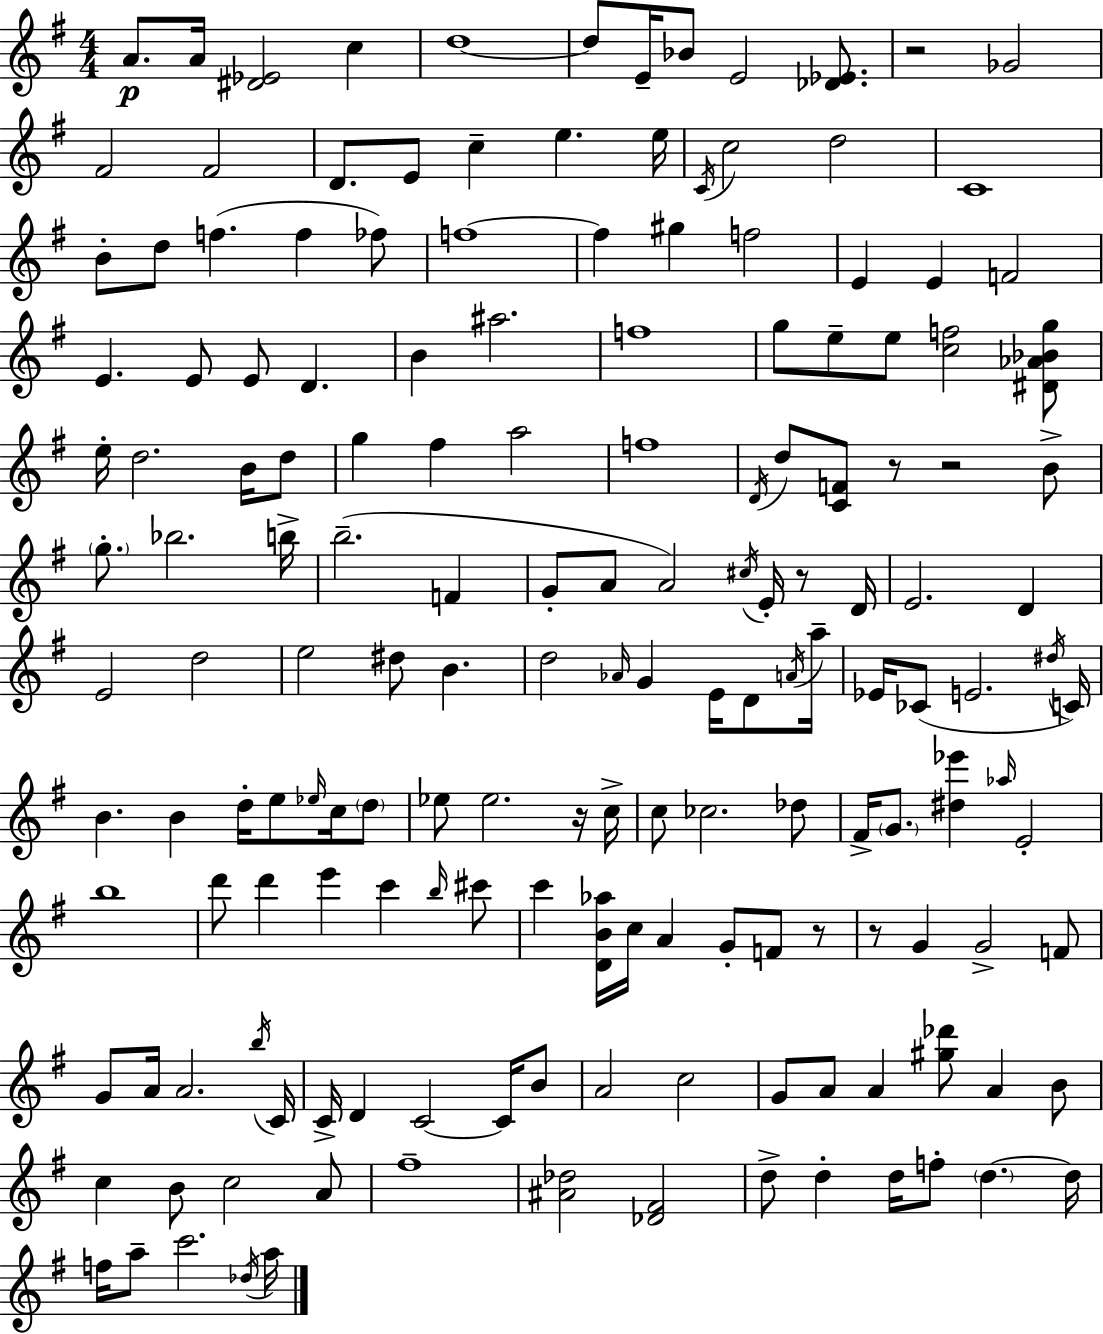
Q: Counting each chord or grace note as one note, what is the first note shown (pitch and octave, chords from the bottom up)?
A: A4